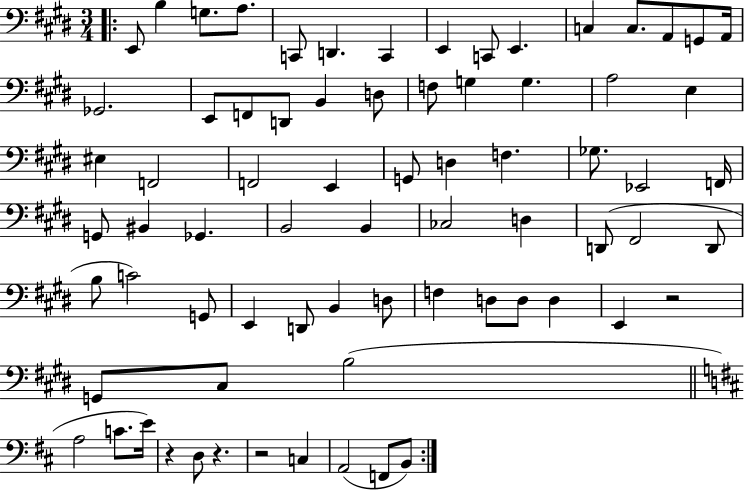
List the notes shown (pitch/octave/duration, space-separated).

E2/e B3/q G3/e. A3/e. C2/e D2/q. C2/q E2/q C2/e E2/q. C3/q C3/e. A2/e G2/e A2/s Gb2/h. E2/e F2/e D2/e B2/q D3/e F3/e G3/q G3/q. A3/h E3/q E#3/q F2/h F2/h E2/q G2/e D3/q F3/q. Gb3/e. Eb2/h F2/s G2/e B#2/q Gb2/q. B2/h B2/q Cb3/h D3/q D2/e F#2/h D2/e B3/e C4/h G2/e E2/q D2/e B2/q D3/e F3/q D3/e D3/e D3/q E2/q R/h G2/e C#3/e B3/h A3/h C4/e. E4/s R/q D3/e R/q. R/h C3/q A2/h F2/e B2/e